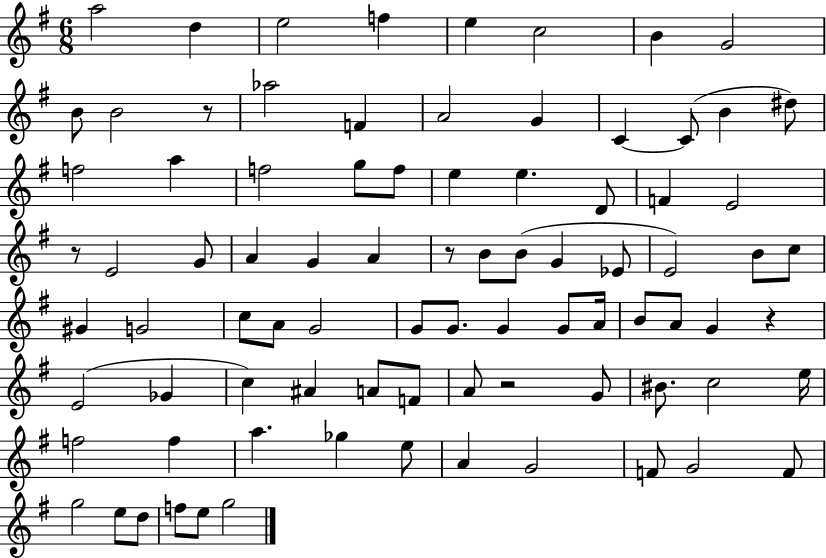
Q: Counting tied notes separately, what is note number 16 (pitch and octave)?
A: C4